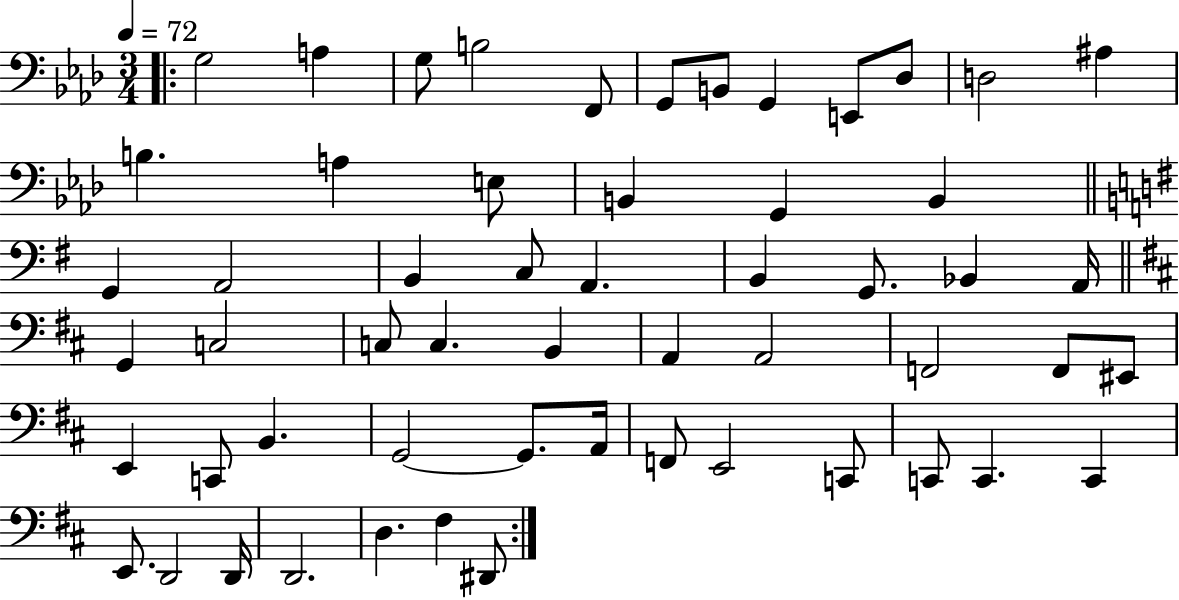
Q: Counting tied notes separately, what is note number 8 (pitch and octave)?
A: G2